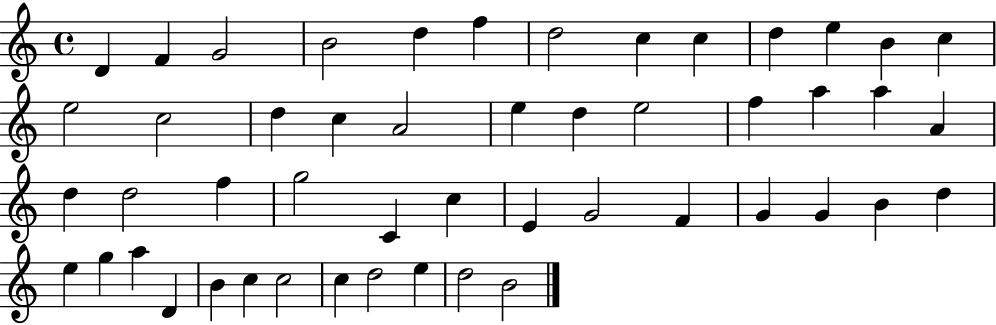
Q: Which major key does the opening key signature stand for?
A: C major